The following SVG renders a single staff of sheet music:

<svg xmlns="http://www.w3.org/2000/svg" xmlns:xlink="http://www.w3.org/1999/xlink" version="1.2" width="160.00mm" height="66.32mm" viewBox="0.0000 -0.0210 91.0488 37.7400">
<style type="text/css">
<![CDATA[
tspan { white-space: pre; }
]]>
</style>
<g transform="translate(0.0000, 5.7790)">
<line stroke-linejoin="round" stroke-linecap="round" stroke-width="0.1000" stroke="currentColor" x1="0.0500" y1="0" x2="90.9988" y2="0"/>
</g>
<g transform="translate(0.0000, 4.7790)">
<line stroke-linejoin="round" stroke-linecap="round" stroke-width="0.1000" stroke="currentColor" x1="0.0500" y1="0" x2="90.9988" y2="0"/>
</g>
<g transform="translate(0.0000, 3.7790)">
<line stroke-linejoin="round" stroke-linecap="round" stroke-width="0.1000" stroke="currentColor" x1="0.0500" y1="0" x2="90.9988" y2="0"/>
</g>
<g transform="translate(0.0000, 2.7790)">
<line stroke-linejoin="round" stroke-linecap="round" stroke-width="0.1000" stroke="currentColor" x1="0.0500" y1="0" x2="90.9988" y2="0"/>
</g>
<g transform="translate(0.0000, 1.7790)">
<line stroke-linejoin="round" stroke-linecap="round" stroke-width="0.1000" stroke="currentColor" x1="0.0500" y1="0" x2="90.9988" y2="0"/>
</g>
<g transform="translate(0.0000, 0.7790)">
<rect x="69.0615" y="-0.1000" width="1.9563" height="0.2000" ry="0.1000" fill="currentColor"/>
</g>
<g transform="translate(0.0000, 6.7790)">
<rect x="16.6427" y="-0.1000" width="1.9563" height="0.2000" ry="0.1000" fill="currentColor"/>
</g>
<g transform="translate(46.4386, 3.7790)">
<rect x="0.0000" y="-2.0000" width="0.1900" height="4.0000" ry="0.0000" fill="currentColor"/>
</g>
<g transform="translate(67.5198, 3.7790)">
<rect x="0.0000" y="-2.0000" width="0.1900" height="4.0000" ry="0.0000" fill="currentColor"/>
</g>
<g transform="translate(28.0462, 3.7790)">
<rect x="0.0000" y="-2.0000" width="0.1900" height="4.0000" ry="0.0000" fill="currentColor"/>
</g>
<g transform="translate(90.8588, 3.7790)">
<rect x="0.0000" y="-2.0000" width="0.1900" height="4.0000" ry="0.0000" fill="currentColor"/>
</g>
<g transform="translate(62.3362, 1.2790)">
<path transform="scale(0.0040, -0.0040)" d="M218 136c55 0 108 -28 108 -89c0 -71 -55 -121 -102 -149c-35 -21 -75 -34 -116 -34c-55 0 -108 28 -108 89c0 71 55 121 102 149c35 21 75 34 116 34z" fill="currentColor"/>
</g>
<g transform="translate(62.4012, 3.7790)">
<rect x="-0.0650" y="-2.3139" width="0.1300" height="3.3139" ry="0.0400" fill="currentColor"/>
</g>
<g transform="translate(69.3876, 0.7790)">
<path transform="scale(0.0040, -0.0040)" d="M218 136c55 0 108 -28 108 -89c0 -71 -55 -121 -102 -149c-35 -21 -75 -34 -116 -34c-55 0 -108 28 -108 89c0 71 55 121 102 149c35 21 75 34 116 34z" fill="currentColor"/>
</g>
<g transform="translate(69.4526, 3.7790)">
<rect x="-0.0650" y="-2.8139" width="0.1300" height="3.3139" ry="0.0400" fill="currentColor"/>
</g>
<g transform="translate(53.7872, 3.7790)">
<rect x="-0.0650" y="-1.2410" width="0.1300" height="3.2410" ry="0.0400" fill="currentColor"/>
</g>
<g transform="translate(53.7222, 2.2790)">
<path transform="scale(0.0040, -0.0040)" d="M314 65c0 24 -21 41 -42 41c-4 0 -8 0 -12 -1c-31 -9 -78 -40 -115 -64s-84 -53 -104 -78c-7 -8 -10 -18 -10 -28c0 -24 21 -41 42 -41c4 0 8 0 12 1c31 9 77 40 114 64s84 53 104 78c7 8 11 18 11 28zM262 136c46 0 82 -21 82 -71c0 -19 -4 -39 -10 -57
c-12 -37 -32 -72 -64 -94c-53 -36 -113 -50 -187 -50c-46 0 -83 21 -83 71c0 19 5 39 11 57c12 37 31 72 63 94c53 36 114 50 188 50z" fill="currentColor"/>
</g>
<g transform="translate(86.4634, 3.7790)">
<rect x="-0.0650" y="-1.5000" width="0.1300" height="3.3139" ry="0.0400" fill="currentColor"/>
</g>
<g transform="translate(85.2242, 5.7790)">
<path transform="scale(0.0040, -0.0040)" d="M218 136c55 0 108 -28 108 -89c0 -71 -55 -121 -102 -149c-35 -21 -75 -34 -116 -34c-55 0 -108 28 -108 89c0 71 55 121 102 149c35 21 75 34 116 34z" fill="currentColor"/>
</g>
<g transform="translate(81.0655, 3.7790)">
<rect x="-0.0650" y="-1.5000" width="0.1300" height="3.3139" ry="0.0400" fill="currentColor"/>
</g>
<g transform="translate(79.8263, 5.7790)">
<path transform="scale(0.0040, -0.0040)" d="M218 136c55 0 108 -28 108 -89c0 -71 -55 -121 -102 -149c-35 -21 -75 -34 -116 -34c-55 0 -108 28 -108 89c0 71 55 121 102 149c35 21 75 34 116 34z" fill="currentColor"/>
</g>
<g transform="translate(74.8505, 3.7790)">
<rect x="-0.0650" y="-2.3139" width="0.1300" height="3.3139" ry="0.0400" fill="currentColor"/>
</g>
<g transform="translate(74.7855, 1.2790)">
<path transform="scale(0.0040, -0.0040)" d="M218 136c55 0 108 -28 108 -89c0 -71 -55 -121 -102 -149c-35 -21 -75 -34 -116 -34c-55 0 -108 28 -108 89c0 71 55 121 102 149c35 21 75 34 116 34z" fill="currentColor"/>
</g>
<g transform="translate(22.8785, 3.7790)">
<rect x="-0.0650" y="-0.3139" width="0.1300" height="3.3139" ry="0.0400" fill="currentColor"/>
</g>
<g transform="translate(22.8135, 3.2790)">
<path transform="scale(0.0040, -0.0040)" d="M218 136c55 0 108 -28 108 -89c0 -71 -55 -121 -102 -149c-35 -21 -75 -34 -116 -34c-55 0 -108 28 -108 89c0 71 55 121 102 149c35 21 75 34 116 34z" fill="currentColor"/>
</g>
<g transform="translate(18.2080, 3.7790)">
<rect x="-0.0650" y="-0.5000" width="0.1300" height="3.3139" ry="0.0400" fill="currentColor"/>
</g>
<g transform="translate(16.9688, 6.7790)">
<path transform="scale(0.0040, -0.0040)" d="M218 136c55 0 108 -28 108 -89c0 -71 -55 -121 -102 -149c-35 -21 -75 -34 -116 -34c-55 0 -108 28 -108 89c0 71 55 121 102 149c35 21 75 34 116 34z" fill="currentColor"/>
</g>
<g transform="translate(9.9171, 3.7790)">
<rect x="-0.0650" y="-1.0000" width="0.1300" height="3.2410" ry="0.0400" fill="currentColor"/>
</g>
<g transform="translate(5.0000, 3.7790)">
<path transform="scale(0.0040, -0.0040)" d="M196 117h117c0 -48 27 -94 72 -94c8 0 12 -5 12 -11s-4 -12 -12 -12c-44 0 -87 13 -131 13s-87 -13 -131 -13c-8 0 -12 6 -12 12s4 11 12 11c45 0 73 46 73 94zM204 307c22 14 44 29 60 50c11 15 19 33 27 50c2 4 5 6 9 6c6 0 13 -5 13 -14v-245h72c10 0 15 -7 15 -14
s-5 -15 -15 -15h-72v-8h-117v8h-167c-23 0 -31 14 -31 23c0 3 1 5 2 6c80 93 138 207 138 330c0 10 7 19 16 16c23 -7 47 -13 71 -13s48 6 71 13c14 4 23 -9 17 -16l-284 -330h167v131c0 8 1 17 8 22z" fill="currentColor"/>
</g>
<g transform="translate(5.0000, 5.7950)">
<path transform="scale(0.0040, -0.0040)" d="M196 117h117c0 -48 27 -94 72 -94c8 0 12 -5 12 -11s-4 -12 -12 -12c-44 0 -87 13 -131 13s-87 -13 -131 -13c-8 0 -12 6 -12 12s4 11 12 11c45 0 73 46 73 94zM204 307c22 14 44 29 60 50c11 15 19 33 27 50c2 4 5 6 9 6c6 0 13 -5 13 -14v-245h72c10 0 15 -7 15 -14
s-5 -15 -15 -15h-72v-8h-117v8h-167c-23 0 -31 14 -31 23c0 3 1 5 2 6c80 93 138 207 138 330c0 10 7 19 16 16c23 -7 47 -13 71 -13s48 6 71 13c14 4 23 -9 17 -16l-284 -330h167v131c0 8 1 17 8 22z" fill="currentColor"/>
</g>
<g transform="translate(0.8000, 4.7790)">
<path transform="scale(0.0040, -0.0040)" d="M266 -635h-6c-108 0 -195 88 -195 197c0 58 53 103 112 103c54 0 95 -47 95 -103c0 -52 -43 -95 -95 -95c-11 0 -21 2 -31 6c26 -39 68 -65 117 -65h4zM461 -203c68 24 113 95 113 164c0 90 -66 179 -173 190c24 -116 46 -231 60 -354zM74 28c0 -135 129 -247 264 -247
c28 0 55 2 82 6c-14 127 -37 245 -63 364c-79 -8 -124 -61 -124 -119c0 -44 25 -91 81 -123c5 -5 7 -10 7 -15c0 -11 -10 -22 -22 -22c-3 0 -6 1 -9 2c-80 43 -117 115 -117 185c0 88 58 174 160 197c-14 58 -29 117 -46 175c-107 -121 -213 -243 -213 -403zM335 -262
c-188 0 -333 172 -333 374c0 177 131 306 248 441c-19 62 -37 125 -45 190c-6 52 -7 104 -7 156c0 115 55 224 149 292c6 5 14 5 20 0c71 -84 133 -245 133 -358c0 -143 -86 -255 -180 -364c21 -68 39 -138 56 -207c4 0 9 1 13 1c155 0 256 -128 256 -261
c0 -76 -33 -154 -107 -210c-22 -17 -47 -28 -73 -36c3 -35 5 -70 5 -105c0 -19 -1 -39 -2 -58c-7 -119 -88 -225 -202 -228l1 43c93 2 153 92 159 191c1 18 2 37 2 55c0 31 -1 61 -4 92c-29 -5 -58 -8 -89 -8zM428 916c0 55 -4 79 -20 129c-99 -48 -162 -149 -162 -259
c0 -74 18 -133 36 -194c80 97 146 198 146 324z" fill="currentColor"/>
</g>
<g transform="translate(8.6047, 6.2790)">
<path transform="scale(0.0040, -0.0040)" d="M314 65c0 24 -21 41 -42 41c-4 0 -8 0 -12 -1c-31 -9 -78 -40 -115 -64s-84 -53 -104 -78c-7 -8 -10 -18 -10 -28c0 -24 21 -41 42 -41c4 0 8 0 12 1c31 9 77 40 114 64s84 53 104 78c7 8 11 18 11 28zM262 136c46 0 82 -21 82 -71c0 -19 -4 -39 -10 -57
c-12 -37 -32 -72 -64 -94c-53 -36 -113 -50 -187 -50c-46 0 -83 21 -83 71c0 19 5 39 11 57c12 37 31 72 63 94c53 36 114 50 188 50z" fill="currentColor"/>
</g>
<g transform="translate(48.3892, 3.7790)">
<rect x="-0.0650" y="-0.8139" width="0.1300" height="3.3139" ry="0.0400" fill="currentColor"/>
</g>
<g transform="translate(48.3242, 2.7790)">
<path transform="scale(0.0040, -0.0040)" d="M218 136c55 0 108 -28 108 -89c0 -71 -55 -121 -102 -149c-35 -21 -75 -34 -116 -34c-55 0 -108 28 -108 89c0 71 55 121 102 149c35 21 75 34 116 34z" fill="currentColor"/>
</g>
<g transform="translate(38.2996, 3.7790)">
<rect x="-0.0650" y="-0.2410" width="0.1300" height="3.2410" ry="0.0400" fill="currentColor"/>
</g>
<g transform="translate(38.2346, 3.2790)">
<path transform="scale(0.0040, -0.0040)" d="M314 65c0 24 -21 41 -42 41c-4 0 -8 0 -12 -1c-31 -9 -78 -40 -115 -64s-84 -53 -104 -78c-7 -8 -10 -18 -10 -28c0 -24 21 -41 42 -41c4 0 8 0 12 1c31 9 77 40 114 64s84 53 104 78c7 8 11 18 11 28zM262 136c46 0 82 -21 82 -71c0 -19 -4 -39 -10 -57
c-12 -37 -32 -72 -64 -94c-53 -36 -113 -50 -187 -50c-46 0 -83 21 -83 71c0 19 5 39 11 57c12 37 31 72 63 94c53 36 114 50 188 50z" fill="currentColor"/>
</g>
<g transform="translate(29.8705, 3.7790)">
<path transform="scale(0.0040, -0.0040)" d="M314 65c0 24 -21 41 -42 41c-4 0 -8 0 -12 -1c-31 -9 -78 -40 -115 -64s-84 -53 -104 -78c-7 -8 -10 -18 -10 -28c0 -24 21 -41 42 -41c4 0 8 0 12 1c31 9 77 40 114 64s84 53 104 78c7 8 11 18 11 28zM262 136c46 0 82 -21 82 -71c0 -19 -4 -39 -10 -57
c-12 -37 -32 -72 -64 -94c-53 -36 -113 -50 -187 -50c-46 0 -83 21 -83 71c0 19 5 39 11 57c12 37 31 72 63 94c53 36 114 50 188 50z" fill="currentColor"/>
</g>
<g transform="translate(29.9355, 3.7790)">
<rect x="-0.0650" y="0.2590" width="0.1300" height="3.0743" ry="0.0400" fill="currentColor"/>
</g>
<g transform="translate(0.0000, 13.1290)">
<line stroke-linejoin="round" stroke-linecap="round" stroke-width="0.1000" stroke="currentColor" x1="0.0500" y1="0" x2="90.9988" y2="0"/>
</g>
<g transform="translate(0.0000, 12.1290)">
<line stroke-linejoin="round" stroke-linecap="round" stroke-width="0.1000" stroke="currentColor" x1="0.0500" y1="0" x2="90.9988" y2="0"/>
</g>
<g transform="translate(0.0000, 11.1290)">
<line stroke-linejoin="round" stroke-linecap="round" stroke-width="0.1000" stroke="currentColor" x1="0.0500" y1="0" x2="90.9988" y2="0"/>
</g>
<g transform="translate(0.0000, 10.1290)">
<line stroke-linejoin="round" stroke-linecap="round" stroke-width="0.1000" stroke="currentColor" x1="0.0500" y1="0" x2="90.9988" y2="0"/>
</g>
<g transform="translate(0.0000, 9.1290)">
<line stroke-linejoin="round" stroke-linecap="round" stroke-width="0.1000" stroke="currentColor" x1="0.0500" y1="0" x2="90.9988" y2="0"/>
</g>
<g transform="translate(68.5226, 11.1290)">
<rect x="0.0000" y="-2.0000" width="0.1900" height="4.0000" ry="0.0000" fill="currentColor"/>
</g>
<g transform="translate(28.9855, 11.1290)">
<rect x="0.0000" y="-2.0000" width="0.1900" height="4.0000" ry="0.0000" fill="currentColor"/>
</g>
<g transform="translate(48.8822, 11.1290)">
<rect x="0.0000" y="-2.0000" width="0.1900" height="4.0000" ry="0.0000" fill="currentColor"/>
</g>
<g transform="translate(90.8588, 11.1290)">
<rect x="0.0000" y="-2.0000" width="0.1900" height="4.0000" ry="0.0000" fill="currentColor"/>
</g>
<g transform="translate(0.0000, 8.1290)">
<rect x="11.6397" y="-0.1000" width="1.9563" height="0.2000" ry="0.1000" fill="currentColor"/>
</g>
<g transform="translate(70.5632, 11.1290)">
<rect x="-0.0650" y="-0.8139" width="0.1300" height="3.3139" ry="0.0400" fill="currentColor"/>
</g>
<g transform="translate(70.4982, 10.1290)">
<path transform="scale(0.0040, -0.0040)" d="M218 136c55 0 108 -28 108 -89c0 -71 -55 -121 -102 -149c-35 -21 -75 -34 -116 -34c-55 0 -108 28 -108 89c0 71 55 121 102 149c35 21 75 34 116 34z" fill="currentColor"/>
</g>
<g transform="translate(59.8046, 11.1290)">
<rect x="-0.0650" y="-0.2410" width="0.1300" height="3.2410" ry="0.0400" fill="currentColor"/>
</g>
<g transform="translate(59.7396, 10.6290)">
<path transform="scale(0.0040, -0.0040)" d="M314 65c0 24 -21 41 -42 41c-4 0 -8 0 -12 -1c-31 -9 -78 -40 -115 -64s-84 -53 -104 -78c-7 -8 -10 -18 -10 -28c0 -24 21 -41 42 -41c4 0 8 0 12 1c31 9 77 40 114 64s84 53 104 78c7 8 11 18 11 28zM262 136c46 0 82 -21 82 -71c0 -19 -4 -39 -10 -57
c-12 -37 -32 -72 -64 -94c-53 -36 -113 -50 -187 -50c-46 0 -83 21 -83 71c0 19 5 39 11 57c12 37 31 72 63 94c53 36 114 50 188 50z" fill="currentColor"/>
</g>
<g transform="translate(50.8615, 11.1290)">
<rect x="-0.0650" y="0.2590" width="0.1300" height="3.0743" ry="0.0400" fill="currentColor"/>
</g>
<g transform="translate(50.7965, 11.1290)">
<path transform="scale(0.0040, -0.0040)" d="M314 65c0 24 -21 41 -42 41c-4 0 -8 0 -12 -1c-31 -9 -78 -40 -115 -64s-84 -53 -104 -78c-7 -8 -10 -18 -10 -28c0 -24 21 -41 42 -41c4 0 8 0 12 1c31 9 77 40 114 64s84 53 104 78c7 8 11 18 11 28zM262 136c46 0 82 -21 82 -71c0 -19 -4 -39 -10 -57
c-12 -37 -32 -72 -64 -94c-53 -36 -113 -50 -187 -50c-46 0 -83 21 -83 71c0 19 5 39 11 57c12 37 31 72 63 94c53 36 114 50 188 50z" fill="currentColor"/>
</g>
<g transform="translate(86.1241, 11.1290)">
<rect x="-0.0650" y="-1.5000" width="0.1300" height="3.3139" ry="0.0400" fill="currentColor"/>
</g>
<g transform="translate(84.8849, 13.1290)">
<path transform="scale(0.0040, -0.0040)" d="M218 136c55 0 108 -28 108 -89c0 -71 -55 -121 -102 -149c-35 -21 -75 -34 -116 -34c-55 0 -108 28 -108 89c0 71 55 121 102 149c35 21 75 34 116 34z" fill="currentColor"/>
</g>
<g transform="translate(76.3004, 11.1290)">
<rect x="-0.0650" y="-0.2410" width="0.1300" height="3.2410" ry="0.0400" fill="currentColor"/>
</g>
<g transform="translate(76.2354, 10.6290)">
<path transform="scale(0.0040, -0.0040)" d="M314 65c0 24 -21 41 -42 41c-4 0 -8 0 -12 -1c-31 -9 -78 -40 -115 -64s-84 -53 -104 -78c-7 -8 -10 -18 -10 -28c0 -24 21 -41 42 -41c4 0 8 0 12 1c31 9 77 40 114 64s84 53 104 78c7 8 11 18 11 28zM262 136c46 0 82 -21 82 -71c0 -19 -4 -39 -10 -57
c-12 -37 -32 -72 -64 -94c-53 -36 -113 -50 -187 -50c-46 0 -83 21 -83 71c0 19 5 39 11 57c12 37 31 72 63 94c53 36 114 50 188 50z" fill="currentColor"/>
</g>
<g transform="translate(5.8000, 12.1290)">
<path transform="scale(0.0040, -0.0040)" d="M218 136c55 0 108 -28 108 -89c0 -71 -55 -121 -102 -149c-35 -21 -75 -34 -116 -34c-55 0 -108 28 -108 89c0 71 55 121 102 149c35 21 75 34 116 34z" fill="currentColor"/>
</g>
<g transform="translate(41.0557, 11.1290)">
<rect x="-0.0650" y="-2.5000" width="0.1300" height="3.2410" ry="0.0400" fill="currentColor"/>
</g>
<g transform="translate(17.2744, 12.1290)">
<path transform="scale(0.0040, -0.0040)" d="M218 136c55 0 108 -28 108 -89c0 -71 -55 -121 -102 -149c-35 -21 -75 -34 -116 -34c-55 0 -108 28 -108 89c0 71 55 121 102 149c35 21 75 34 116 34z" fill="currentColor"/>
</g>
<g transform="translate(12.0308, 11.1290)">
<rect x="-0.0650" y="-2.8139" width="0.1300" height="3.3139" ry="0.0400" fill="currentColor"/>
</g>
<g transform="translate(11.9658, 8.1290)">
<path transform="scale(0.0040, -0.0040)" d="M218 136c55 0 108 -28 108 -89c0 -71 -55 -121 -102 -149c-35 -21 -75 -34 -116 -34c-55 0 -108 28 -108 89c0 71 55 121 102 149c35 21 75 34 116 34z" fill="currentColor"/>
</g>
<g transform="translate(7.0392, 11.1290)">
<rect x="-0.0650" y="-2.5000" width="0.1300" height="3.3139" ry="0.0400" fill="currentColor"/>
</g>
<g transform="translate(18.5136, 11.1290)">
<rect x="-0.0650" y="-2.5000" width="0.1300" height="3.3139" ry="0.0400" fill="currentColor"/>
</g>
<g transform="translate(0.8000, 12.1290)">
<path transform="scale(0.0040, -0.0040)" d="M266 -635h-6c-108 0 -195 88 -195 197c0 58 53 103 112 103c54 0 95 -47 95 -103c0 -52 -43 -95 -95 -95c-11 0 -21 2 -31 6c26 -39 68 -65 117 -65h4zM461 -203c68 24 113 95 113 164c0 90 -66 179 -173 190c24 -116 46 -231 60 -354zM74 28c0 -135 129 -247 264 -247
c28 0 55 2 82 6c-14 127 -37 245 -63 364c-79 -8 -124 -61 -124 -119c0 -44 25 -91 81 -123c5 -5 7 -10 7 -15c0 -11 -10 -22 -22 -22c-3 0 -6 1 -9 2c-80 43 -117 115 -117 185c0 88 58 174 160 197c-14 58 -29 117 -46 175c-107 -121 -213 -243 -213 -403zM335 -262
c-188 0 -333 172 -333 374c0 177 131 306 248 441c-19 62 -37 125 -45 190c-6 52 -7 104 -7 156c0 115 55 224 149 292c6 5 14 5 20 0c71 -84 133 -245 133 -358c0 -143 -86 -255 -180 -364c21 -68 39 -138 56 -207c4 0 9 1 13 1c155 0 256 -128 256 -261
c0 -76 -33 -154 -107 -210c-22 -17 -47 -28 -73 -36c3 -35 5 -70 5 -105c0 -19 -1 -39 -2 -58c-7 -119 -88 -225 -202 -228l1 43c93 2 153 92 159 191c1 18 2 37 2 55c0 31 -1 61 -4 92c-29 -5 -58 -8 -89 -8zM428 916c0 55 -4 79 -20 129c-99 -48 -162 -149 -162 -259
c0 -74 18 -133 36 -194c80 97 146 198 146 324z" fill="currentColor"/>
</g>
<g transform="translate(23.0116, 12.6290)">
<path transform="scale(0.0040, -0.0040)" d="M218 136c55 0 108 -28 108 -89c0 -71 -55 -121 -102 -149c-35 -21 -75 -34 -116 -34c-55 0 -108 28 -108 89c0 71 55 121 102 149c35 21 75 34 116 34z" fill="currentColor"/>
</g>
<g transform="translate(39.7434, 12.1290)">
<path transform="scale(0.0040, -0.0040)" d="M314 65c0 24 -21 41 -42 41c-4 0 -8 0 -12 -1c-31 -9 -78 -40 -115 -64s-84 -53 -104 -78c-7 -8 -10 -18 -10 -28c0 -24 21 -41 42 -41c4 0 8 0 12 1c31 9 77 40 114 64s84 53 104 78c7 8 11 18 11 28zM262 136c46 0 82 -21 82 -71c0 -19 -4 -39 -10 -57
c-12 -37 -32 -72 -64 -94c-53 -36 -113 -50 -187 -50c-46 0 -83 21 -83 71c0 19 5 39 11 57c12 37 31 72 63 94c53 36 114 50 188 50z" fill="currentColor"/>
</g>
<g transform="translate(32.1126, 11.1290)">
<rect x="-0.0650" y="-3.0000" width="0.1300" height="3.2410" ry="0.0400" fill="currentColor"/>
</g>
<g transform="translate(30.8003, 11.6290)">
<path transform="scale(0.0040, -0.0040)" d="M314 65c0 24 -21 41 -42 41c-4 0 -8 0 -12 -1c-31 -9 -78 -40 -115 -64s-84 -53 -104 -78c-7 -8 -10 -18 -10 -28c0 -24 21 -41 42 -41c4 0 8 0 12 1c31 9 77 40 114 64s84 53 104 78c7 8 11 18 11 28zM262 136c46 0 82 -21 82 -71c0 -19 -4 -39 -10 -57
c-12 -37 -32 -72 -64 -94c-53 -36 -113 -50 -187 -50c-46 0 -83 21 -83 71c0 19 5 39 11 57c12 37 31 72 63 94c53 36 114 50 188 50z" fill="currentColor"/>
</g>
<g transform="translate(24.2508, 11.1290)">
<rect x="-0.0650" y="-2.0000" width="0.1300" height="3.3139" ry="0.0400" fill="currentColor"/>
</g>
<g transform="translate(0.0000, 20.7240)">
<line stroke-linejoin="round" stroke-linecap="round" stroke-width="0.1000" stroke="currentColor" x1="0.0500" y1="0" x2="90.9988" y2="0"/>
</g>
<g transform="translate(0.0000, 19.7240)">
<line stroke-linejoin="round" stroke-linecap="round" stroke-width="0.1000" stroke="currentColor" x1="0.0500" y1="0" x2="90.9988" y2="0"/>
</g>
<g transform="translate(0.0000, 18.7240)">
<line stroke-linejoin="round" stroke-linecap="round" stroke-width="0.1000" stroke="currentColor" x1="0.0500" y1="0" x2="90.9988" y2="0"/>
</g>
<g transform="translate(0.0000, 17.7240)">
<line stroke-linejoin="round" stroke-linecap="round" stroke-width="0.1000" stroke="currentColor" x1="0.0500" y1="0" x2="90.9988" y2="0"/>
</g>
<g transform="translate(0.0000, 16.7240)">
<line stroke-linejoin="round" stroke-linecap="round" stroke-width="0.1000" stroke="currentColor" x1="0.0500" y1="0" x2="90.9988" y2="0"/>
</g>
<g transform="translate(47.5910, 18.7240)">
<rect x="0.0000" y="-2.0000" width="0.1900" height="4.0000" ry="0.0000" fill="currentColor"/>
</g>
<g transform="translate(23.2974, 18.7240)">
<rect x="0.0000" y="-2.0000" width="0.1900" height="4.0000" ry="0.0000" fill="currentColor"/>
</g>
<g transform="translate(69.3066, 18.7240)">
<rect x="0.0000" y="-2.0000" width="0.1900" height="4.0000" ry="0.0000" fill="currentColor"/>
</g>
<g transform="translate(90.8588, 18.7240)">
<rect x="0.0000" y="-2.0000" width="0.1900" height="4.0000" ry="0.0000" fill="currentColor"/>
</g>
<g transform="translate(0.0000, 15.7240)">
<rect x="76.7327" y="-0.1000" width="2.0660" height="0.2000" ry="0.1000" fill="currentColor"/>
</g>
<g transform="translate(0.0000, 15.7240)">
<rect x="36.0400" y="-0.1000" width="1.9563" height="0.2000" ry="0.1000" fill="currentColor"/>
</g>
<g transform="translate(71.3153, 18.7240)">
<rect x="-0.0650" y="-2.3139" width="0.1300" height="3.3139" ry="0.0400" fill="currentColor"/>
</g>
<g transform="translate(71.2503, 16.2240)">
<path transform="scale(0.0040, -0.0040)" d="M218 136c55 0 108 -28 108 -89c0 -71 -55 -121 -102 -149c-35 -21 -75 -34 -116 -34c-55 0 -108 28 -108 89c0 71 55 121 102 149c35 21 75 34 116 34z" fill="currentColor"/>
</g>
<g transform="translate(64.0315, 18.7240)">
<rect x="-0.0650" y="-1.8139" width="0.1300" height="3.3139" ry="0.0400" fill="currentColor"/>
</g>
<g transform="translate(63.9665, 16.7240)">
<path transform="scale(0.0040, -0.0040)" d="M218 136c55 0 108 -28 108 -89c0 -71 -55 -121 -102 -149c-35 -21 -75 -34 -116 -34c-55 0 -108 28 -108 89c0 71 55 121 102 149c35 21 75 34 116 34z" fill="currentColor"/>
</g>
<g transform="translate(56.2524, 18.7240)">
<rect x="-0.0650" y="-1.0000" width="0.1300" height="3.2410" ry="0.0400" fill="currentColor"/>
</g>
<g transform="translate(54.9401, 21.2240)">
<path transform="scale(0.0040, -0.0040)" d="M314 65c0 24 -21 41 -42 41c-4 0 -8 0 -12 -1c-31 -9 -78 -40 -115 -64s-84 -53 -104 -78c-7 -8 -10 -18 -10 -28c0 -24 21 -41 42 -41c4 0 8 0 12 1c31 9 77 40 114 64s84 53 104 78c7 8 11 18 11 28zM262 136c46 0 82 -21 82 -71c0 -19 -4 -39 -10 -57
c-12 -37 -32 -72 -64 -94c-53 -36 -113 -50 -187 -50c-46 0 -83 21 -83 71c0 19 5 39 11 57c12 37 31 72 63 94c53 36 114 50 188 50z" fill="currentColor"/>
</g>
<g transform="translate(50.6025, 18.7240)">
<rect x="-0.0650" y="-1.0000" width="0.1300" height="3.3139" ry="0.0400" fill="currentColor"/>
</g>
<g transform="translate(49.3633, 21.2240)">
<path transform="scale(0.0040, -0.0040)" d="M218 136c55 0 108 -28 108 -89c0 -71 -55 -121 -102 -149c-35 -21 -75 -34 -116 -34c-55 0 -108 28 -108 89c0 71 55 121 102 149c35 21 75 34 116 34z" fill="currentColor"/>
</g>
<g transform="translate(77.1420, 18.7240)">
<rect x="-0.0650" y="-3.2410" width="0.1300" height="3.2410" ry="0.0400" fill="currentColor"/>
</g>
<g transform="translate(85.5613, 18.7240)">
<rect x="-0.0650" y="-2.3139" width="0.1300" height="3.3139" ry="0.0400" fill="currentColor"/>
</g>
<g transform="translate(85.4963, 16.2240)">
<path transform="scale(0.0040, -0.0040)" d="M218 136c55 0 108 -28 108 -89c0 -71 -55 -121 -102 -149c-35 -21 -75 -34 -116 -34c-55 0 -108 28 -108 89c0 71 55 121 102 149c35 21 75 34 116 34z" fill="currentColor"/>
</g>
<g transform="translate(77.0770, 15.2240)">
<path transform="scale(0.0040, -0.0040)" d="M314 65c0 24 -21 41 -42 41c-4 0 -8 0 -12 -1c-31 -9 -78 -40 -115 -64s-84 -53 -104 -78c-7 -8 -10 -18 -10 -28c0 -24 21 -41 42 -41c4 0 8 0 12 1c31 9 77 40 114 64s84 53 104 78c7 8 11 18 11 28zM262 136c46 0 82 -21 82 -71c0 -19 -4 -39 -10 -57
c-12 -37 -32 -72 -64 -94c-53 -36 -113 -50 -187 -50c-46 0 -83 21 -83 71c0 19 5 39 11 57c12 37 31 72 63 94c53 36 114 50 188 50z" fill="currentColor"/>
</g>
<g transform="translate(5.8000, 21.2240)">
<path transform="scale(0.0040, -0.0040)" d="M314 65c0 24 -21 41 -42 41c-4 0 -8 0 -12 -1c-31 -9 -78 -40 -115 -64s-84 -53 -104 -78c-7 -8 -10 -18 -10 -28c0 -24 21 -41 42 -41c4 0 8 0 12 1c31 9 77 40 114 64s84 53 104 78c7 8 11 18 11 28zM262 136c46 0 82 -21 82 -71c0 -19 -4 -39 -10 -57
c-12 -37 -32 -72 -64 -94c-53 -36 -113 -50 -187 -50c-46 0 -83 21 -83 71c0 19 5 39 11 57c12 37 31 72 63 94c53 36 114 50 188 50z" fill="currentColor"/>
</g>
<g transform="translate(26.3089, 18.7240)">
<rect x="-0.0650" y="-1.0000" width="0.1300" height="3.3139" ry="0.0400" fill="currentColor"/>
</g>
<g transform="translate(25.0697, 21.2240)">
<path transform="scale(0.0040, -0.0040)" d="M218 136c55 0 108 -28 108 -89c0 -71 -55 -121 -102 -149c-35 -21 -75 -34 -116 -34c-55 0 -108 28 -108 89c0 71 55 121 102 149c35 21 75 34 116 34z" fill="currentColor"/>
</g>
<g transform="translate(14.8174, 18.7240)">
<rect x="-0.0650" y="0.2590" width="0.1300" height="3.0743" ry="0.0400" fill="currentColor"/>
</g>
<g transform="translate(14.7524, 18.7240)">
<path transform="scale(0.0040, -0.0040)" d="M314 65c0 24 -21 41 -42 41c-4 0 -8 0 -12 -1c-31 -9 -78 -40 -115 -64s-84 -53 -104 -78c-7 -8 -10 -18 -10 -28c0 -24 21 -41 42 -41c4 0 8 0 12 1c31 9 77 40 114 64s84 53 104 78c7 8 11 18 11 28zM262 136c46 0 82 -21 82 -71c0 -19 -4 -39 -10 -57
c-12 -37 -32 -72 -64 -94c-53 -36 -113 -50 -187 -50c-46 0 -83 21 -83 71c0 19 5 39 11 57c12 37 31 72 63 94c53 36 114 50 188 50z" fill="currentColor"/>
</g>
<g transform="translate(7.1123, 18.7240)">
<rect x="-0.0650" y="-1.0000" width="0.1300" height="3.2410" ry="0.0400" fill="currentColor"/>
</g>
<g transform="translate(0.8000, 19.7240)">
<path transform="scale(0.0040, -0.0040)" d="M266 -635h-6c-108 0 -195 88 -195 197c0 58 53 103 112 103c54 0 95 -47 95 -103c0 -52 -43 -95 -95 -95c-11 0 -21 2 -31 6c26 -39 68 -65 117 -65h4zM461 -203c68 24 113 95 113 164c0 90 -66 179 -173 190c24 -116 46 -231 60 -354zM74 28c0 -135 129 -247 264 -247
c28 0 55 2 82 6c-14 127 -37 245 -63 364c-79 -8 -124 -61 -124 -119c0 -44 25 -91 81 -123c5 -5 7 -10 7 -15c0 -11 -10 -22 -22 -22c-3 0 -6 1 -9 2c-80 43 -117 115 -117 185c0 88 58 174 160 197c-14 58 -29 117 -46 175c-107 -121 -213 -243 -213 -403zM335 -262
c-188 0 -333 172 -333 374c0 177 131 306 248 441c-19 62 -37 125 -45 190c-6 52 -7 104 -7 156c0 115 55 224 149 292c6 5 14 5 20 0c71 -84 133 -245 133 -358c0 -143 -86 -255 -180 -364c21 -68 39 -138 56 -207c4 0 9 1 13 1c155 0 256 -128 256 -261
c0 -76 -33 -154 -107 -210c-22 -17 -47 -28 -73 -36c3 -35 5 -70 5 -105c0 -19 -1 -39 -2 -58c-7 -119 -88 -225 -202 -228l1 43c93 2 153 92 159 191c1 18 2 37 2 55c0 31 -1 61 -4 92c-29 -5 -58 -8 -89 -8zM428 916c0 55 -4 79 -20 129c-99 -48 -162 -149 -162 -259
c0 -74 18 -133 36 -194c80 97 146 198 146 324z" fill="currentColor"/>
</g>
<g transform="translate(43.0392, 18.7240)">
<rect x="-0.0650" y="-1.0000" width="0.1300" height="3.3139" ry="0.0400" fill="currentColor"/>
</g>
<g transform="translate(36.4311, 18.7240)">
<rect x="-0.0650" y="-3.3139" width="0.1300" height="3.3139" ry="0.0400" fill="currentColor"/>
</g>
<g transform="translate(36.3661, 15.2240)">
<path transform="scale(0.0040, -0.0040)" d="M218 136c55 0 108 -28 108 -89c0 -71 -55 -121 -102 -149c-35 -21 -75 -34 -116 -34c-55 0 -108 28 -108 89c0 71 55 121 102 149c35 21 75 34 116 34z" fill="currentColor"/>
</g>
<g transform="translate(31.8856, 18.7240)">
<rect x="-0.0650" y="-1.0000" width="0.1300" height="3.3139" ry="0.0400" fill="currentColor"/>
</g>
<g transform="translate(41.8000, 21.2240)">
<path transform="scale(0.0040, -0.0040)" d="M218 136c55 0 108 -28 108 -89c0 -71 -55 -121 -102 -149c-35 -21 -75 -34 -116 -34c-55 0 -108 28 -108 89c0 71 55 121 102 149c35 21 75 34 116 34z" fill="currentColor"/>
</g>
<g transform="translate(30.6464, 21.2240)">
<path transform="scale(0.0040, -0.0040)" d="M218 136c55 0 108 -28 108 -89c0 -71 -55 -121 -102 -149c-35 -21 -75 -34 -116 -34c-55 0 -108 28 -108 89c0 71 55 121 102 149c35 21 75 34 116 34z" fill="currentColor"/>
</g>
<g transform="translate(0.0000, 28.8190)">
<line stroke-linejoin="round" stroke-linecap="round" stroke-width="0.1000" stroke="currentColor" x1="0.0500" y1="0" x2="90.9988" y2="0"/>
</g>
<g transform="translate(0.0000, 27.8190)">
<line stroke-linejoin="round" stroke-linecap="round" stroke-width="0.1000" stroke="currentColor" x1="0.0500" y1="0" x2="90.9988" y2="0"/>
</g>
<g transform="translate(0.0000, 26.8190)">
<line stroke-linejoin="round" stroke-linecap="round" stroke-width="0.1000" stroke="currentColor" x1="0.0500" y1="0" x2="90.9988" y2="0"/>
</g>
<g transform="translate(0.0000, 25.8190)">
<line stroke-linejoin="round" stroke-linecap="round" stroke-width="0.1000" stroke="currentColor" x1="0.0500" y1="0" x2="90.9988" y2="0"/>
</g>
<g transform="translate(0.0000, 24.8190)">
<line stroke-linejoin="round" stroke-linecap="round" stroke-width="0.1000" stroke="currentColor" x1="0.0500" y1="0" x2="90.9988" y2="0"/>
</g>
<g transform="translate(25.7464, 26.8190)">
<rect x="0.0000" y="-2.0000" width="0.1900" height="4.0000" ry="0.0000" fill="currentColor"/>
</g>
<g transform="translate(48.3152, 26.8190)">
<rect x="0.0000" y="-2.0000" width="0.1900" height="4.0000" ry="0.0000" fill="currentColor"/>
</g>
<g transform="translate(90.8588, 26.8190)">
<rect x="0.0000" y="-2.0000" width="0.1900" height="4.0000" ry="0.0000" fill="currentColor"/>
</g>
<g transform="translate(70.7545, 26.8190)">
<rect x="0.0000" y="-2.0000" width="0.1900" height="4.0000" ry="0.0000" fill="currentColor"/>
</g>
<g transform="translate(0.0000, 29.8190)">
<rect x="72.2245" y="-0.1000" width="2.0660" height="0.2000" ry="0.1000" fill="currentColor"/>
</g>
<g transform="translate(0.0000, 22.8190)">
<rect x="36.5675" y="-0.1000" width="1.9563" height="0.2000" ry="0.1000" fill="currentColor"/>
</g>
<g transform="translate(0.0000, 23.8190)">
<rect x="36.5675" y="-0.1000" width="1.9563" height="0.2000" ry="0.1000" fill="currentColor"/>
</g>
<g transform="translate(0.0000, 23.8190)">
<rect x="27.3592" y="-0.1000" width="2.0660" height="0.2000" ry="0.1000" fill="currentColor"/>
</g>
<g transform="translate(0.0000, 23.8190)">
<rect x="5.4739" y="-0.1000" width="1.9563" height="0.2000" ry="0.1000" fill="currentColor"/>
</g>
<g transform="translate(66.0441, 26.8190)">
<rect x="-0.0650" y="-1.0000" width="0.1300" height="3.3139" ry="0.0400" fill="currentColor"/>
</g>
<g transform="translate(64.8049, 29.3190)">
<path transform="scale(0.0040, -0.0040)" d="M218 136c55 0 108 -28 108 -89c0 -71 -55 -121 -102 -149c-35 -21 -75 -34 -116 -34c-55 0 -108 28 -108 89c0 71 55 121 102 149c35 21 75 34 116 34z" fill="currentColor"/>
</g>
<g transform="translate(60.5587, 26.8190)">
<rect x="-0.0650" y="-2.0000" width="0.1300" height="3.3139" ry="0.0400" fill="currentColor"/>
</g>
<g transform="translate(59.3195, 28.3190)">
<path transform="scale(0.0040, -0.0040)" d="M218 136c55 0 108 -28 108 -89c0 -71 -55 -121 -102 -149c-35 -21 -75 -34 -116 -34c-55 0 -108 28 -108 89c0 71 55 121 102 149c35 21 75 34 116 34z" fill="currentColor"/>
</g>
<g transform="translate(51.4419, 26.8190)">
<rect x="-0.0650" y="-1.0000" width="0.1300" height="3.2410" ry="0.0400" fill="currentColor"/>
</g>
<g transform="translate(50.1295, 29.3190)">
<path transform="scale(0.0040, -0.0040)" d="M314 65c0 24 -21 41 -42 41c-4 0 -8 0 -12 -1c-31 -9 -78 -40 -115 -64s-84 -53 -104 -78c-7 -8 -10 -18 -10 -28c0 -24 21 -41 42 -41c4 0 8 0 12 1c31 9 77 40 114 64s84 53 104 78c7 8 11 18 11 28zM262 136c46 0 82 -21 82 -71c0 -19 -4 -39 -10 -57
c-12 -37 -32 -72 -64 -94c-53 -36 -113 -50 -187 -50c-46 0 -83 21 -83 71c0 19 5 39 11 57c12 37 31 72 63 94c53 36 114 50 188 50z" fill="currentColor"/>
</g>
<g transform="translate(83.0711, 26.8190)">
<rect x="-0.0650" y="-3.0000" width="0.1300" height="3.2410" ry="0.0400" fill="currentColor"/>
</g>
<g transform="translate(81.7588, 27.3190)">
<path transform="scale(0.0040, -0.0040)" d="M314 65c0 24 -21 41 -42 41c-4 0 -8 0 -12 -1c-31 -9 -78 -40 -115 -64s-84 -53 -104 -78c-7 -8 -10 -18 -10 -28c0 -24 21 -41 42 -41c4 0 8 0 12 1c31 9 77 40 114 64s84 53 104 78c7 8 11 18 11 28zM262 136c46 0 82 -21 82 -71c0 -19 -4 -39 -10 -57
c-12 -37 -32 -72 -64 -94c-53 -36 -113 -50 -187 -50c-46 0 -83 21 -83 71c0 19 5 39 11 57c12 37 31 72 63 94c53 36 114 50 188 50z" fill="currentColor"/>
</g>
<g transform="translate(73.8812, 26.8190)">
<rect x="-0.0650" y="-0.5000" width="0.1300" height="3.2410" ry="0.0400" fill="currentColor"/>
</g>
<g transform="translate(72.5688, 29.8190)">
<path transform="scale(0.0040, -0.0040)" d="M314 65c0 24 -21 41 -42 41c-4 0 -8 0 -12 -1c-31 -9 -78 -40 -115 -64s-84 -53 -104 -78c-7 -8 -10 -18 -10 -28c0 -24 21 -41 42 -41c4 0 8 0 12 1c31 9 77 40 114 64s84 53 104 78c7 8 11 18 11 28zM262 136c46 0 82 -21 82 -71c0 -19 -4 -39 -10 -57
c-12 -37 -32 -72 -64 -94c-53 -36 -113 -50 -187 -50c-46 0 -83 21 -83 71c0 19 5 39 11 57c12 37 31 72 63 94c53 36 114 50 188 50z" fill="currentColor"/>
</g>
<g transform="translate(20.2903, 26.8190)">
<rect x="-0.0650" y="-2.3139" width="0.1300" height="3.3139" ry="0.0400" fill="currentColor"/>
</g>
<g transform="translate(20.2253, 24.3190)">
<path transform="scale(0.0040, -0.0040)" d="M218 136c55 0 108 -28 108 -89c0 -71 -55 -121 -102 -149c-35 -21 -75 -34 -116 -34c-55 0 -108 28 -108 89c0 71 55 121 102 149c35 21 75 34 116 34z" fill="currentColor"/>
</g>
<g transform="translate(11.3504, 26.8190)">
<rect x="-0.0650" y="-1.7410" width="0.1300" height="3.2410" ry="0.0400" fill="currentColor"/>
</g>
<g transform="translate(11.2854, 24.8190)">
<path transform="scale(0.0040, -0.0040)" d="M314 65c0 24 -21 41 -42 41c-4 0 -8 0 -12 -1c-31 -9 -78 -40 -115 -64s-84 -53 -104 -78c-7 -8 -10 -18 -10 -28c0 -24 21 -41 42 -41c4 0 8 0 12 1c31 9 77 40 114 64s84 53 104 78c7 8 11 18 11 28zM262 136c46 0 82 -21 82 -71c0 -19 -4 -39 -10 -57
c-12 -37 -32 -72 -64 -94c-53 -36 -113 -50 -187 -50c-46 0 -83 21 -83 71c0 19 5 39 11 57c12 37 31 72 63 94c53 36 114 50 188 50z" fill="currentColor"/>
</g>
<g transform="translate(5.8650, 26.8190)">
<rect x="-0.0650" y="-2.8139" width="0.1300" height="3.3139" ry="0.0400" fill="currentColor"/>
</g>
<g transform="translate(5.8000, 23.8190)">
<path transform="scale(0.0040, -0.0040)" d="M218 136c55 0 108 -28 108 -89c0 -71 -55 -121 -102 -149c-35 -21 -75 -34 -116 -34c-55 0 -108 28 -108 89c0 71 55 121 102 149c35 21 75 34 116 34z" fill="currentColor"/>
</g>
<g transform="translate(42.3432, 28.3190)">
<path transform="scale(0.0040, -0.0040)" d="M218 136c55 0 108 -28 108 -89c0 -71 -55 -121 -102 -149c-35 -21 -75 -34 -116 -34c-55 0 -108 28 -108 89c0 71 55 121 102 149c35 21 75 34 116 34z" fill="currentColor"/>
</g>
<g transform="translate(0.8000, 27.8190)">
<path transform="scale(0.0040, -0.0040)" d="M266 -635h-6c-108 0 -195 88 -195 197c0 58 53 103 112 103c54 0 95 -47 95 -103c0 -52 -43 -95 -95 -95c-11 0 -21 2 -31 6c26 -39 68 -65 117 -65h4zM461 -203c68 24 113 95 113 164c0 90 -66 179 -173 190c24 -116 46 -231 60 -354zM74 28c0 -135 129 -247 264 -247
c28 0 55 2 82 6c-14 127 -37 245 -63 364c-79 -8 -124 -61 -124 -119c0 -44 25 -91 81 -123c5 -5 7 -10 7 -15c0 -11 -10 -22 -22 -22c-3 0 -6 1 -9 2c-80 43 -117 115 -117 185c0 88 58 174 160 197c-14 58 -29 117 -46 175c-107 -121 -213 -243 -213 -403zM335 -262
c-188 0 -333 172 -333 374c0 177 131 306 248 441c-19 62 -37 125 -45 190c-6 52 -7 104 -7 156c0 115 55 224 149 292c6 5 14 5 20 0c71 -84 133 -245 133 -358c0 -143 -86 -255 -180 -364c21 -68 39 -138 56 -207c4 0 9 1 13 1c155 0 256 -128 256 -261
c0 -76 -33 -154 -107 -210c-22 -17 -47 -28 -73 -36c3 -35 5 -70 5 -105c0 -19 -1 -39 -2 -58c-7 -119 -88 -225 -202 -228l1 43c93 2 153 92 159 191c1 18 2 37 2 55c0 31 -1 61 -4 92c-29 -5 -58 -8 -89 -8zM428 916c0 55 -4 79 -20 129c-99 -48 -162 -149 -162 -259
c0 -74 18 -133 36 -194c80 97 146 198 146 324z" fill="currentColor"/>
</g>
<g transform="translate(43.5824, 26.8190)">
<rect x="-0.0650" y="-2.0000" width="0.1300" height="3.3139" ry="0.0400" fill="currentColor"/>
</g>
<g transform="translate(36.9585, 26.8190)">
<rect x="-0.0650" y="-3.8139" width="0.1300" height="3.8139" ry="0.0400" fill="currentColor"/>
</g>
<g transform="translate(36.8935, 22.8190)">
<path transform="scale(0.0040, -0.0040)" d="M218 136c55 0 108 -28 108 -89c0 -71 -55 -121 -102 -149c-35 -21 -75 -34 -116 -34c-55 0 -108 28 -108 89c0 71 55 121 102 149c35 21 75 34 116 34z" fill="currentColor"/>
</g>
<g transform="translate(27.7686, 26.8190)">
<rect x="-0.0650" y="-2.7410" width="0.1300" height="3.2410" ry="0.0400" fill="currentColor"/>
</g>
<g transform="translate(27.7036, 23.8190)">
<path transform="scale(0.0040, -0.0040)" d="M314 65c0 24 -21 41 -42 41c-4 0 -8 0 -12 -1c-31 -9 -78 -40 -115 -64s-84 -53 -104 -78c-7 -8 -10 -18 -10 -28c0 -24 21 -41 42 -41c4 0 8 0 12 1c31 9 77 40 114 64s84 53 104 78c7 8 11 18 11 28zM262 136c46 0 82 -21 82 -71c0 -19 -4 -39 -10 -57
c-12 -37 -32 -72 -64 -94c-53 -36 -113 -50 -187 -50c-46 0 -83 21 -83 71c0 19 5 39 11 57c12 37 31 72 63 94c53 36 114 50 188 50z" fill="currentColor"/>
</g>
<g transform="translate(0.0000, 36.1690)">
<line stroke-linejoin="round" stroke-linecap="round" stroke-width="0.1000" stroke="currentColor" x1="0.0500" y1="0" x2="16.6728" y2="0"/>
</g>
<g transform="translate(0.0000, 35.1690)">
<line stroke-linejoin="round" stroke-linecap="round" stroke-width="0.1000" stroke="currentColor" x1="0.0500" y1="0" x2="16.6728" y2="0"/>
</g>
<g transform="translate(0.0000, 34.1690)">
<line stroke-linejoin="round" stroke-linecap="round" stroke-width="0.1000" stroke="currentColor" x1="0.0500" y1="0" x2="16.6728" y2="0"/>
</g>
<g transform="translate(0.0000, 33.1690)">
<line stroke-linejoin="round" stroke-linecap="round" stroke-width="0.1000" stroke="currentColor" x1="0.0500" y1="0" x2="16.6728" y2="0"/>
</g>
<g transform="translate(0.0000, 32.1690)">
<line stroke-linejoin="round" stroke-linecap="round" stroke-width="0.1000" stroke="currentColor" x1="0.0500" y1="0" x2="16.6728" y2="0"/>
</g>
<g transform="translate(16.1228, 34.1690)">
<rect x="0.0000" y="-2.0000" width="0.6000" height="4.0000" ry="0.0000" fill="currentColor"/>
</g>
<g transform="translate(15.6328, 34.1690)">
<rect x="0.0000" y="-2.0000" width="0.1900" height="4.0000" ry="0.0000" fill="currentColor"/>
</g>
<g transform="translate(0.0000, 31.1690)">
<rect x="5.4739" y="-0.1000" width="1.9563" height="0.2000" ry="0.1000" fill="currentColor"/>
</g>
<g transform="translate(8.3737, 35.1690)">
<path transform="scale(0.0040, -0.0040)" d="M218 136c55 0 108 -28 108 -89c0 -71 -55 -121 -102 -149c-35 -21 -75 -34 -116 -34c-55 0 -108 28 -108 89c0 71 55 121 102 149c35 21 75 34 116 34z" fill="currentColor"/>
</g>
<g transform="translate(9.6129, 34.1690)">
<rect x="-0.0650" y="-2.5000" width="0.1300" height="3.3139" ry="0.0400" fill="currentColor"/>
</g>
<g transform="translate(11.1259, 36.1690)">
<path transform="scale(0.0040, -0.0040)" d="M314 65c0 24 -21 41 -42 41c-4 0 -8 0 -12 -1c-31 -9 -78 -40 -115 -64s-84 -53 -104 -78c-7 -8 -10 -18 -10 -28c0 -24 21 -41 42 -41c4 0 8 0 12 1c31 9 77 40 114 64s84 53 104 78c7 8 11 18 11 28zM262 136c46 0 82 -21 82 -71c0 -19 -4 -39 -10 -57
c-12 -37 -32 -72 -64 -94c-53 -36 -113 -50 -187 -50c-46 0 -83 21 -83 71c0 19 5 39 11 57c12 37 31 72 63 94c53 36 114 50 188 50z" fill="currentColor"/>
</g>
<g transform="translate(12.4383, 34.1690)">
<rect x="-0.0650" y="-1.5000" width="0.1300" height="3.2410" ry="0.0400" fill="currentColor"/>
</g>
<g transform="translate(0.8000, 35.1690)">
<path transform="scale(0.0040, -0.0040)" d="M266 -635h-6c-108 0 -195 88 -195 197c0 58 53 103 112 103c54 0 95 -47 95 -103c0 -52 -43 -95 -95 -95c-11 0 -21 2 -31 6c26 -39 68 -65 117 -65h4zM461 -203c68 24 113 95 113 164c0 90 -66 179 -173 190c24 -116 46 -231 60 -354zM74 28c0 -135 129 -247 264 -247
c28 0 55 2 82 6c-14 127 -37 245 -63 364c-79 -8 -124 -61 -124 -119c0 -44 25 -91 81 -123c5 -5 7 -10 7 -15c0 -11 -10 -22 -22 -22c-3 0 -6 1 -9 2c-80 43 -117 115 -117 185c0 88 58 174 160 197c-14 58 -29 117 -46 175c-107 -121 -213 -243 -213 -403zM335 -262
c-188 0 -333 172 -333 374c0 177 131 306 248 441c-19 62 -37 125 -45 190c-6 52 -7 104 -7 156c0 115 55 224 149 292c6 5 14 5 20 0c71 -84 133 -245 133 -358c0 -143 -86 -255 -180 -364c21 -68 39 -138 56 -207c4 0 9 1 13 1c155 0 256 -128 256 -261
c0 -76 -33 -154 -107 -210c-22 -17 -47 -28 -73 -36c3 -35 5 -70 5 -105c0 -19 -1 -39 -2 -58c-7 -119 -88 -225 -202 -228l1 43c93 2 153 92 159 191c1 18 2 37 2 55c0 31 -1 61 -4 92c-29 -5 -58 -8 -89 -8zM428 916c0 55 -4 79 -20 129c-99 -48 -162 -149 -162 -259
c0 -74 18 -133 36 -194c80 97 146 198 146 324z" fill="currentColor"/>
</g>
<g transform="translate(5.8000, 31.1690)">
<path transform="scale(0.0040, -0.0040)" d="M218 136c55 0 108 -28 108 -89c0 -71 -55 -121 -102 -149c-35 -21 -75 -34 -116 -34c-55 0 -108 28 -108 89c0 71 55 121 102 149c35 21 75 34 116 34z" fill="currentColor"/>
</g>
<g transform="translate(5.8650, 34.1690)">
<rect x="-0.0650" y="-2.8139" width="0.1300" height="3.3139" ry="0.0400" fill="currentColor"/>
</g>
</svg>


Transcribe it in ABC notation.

X:1
T:
M:4/4
L:1/8
K:C
D4 C2 c2 | B4 c4 | d2 e4 g2 | a2 g2 E2 E2 |
G2 a2 G2 F2 | A4 G4 | B4 c4 | d2 c4 E2 |
D4 B4 | D2 D2 b2 D2 | D2 D4 f2 | g2 b4 g2 |
a2 f4 g2 | a4 c'2 F2 | D4 F2 D2 | C4 A4 |
a2 G2 E4 |]